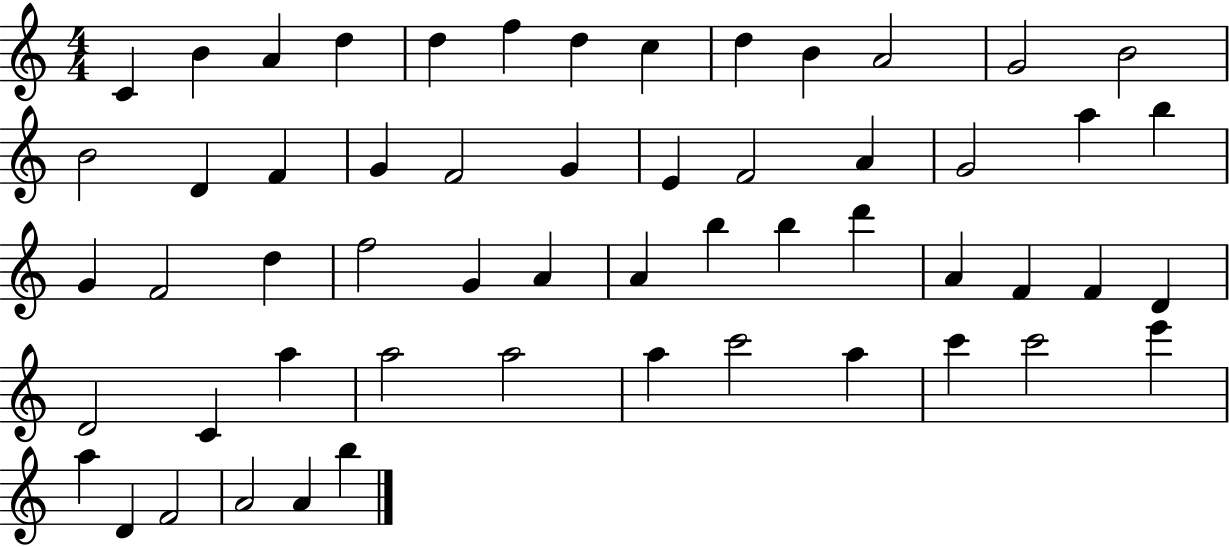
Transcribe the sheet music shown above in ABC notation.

X:1
T:
M:4/4
L:1/8
K:C
C2 B2 A2 d2 | d2 f2 d2 c2 | d2 B2 A4 | G4 B4 |
B4 D2 F2 | G2 F4 G2 | E2 F4 A2 | G4 a2 b2 |
G2 F4 d2 | f4 G2 A2 | A2 b2 b2 d'2 | A2 F2 F2 D2 |
D4 C2 a2 | a4 a4 | a2 c'4 a2 | c'2 c'4 e'2 |
a2 D2 F4 | A4 A2 b2 |]